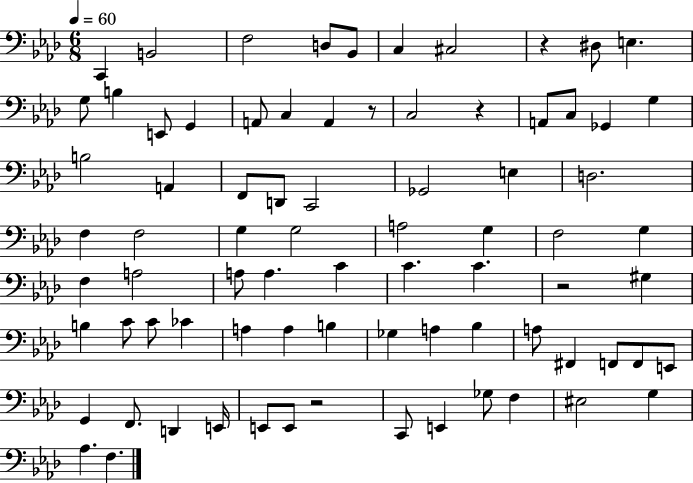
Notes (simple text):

C2/q B2/h F3/h D3/e Bb2/e C3/q C#3/h R/q D#3/e E3/q. G3/e B3/q E2/e G2/q A2/e C3/q A2/q R/e C3/h R/q A2/e C3/e Gb2/q G3/q B3/h A2/q F2/e D2/e C2/h Gb2/h E3/q D3/h. F3/q F3/h G3/q G3/h A3/h G3/q F3/h G3/q F3/q A3/h A3/e A3/q. C4/q C4/q. C4/q. R/h G#3/q B3/q C4/e C4/e Cb4/q A3/q A3/q B3/q Gb3/q A3/q Bb3/q A3/e F#2/q F2/e F2/e E2/e G2/q F2/e. D2/q E2/s E2/e E2/e R/h C2/e E2/q Gb3/e F3/q E#3/h G3/q Ab3/q. F3/q.